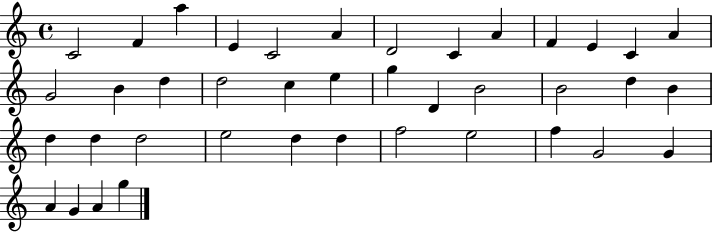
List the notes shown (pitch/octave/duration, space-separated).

C4/h F4/q A5/q E4/q C4/h A4/q D4/h C4/q A4/q F4/q E4/q C4/q A4/q G4/h B4/q D5/q D5/h C5/q E5/q G5/q D4/q B4/h B4/h D5/q B4/q D5/q D5/q D5/h E5/h D5/q D5/q F5/h E5/h F5/q G4/h G4/q A4/q G4/q A4/q G5/q